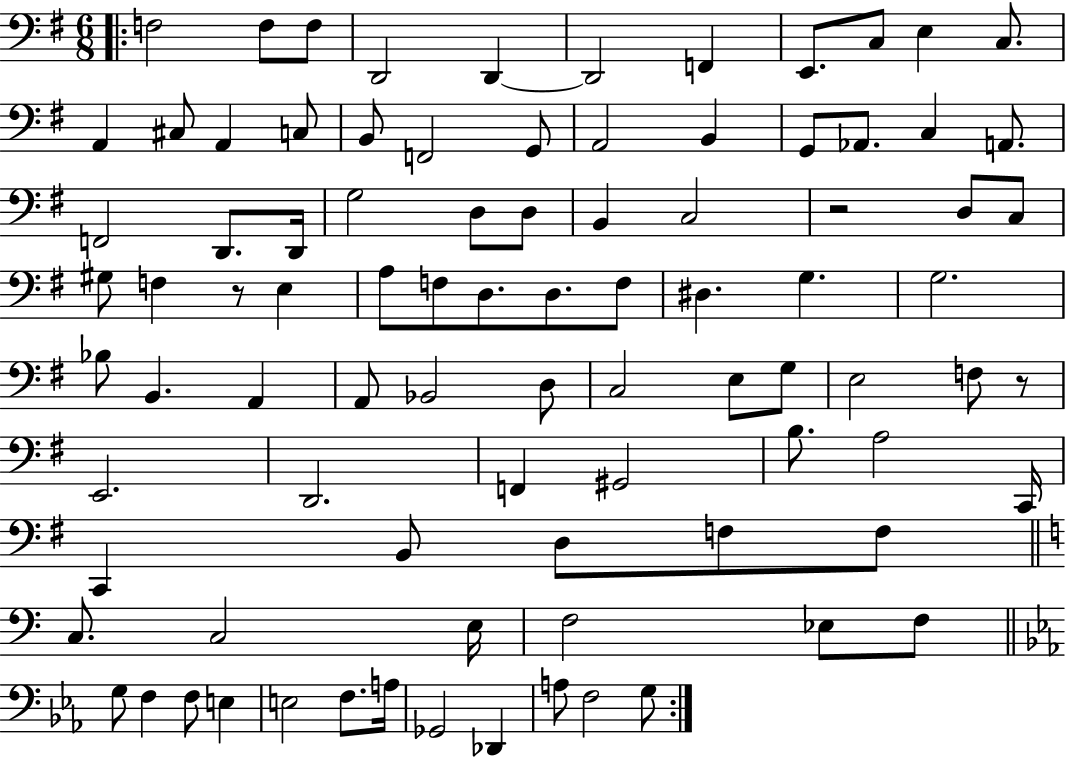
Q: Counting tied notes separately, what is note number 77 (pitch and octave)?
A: F3